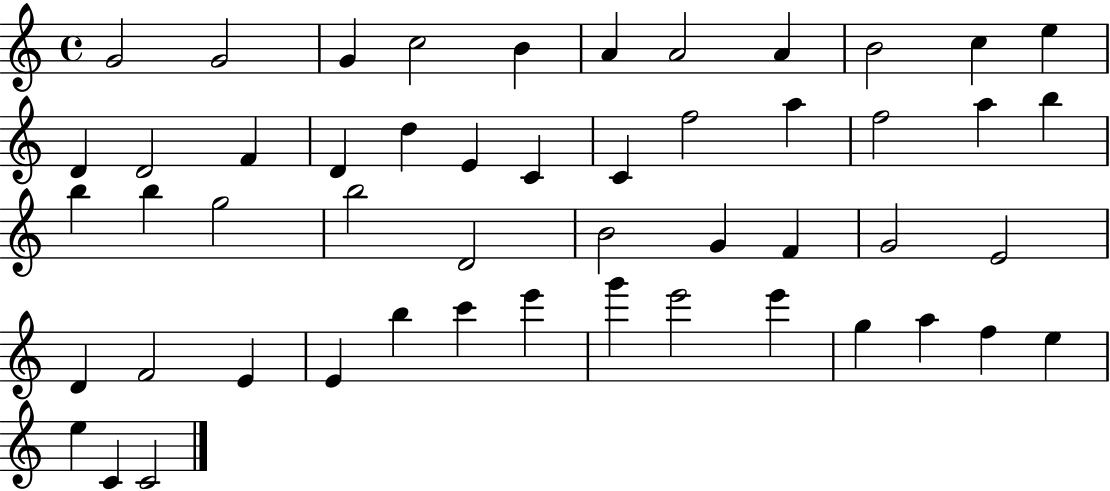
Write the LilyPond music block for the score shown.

{
  \clef treble
  \time 4/4
  \defaultTimeSignature
  \key c \major
  g'2 g'2 | g'4 c''2 b'4 | a'4 a'2 a'4 | b'2 c''4 e''4 | \break d'4 d'2 f'4 | d'4 d''4 e'4 c'4 | c'4 f''2 a''4 | f''2 a''4 b''4 | \break b''4 b''4 g''2 | b''2 d'2 | b'2 g'4 f'4 | g'2 e'2 | \break d'4 f'2 e'4 | e'4 b''4 c'''4 e'''4 | g'''4 e'''2 e'''4 | g''4 a''4 f''4 e''4 | \break e''4 c'4 c'2 | \bar "|."
}